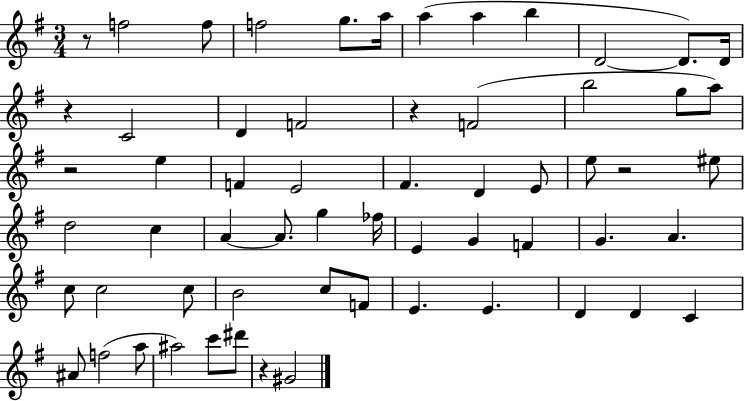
R/e F5/h F5/e F5/h G5/e. A5/s A5/q A5/q B5/q D4/h D4/e. D4/s R/q C4/h D4/q F4/h R/q F4/h B5/h G5/e A5/e R/h E5/q F4/q E4/h F#4/q. D4/q E4/e E5/e R/h E#5/e D5/h C5/q A4/q A4/e. G5/q Fb5/s E4/q G4/q F4/q G4/q. A4/q. C5/e C5/h C5/e B4/h C5/e F4/e E4/q. E4/q. D4/q D4/q C4/q A#4/e F5/h A5/e A#5/h C6/e D#6/e R/q G#4/h